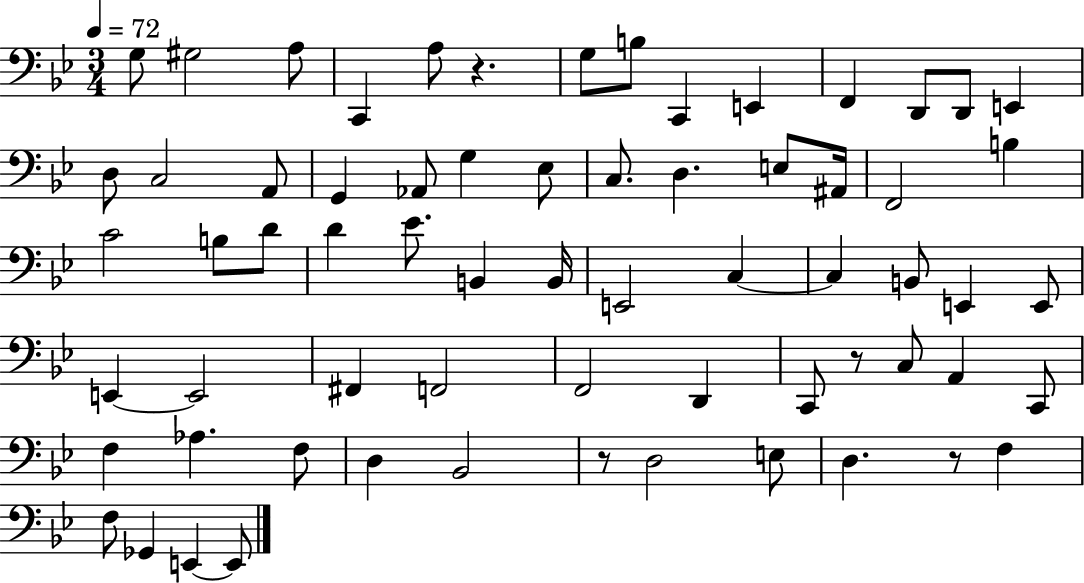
X:1
T:
M:3/4
L:1/8
Q:1/4=72
K:Bb clef=bass
G, ^G,4 A, | C,,2 A, z3 | G, =B, C,,2 =E,,2 | F,,2 D,, D,, =E,,2 |
D, C,4 A,, | G,,2 _A,, G,2 E, | C,3/2 D,3 =E, ^A,,/2 | F,,4 =B,2 |
C4 =B, D | D2 E3/2 =B,,2 =B,,/2 | =E,,4 C,2- | C,2 =B,, =E,,2 =E,, |
=E,,2- =E,,4 | ^F,,2 =F,,4 | F,,4 D,,2 | C,, z C, A,,2 C,, |
F,2 _A,3 F, | D,2 B,,4 | z D,4 =E, | D,3 z F,2 |
F, _G,,2 =E,,2- =E,, |]